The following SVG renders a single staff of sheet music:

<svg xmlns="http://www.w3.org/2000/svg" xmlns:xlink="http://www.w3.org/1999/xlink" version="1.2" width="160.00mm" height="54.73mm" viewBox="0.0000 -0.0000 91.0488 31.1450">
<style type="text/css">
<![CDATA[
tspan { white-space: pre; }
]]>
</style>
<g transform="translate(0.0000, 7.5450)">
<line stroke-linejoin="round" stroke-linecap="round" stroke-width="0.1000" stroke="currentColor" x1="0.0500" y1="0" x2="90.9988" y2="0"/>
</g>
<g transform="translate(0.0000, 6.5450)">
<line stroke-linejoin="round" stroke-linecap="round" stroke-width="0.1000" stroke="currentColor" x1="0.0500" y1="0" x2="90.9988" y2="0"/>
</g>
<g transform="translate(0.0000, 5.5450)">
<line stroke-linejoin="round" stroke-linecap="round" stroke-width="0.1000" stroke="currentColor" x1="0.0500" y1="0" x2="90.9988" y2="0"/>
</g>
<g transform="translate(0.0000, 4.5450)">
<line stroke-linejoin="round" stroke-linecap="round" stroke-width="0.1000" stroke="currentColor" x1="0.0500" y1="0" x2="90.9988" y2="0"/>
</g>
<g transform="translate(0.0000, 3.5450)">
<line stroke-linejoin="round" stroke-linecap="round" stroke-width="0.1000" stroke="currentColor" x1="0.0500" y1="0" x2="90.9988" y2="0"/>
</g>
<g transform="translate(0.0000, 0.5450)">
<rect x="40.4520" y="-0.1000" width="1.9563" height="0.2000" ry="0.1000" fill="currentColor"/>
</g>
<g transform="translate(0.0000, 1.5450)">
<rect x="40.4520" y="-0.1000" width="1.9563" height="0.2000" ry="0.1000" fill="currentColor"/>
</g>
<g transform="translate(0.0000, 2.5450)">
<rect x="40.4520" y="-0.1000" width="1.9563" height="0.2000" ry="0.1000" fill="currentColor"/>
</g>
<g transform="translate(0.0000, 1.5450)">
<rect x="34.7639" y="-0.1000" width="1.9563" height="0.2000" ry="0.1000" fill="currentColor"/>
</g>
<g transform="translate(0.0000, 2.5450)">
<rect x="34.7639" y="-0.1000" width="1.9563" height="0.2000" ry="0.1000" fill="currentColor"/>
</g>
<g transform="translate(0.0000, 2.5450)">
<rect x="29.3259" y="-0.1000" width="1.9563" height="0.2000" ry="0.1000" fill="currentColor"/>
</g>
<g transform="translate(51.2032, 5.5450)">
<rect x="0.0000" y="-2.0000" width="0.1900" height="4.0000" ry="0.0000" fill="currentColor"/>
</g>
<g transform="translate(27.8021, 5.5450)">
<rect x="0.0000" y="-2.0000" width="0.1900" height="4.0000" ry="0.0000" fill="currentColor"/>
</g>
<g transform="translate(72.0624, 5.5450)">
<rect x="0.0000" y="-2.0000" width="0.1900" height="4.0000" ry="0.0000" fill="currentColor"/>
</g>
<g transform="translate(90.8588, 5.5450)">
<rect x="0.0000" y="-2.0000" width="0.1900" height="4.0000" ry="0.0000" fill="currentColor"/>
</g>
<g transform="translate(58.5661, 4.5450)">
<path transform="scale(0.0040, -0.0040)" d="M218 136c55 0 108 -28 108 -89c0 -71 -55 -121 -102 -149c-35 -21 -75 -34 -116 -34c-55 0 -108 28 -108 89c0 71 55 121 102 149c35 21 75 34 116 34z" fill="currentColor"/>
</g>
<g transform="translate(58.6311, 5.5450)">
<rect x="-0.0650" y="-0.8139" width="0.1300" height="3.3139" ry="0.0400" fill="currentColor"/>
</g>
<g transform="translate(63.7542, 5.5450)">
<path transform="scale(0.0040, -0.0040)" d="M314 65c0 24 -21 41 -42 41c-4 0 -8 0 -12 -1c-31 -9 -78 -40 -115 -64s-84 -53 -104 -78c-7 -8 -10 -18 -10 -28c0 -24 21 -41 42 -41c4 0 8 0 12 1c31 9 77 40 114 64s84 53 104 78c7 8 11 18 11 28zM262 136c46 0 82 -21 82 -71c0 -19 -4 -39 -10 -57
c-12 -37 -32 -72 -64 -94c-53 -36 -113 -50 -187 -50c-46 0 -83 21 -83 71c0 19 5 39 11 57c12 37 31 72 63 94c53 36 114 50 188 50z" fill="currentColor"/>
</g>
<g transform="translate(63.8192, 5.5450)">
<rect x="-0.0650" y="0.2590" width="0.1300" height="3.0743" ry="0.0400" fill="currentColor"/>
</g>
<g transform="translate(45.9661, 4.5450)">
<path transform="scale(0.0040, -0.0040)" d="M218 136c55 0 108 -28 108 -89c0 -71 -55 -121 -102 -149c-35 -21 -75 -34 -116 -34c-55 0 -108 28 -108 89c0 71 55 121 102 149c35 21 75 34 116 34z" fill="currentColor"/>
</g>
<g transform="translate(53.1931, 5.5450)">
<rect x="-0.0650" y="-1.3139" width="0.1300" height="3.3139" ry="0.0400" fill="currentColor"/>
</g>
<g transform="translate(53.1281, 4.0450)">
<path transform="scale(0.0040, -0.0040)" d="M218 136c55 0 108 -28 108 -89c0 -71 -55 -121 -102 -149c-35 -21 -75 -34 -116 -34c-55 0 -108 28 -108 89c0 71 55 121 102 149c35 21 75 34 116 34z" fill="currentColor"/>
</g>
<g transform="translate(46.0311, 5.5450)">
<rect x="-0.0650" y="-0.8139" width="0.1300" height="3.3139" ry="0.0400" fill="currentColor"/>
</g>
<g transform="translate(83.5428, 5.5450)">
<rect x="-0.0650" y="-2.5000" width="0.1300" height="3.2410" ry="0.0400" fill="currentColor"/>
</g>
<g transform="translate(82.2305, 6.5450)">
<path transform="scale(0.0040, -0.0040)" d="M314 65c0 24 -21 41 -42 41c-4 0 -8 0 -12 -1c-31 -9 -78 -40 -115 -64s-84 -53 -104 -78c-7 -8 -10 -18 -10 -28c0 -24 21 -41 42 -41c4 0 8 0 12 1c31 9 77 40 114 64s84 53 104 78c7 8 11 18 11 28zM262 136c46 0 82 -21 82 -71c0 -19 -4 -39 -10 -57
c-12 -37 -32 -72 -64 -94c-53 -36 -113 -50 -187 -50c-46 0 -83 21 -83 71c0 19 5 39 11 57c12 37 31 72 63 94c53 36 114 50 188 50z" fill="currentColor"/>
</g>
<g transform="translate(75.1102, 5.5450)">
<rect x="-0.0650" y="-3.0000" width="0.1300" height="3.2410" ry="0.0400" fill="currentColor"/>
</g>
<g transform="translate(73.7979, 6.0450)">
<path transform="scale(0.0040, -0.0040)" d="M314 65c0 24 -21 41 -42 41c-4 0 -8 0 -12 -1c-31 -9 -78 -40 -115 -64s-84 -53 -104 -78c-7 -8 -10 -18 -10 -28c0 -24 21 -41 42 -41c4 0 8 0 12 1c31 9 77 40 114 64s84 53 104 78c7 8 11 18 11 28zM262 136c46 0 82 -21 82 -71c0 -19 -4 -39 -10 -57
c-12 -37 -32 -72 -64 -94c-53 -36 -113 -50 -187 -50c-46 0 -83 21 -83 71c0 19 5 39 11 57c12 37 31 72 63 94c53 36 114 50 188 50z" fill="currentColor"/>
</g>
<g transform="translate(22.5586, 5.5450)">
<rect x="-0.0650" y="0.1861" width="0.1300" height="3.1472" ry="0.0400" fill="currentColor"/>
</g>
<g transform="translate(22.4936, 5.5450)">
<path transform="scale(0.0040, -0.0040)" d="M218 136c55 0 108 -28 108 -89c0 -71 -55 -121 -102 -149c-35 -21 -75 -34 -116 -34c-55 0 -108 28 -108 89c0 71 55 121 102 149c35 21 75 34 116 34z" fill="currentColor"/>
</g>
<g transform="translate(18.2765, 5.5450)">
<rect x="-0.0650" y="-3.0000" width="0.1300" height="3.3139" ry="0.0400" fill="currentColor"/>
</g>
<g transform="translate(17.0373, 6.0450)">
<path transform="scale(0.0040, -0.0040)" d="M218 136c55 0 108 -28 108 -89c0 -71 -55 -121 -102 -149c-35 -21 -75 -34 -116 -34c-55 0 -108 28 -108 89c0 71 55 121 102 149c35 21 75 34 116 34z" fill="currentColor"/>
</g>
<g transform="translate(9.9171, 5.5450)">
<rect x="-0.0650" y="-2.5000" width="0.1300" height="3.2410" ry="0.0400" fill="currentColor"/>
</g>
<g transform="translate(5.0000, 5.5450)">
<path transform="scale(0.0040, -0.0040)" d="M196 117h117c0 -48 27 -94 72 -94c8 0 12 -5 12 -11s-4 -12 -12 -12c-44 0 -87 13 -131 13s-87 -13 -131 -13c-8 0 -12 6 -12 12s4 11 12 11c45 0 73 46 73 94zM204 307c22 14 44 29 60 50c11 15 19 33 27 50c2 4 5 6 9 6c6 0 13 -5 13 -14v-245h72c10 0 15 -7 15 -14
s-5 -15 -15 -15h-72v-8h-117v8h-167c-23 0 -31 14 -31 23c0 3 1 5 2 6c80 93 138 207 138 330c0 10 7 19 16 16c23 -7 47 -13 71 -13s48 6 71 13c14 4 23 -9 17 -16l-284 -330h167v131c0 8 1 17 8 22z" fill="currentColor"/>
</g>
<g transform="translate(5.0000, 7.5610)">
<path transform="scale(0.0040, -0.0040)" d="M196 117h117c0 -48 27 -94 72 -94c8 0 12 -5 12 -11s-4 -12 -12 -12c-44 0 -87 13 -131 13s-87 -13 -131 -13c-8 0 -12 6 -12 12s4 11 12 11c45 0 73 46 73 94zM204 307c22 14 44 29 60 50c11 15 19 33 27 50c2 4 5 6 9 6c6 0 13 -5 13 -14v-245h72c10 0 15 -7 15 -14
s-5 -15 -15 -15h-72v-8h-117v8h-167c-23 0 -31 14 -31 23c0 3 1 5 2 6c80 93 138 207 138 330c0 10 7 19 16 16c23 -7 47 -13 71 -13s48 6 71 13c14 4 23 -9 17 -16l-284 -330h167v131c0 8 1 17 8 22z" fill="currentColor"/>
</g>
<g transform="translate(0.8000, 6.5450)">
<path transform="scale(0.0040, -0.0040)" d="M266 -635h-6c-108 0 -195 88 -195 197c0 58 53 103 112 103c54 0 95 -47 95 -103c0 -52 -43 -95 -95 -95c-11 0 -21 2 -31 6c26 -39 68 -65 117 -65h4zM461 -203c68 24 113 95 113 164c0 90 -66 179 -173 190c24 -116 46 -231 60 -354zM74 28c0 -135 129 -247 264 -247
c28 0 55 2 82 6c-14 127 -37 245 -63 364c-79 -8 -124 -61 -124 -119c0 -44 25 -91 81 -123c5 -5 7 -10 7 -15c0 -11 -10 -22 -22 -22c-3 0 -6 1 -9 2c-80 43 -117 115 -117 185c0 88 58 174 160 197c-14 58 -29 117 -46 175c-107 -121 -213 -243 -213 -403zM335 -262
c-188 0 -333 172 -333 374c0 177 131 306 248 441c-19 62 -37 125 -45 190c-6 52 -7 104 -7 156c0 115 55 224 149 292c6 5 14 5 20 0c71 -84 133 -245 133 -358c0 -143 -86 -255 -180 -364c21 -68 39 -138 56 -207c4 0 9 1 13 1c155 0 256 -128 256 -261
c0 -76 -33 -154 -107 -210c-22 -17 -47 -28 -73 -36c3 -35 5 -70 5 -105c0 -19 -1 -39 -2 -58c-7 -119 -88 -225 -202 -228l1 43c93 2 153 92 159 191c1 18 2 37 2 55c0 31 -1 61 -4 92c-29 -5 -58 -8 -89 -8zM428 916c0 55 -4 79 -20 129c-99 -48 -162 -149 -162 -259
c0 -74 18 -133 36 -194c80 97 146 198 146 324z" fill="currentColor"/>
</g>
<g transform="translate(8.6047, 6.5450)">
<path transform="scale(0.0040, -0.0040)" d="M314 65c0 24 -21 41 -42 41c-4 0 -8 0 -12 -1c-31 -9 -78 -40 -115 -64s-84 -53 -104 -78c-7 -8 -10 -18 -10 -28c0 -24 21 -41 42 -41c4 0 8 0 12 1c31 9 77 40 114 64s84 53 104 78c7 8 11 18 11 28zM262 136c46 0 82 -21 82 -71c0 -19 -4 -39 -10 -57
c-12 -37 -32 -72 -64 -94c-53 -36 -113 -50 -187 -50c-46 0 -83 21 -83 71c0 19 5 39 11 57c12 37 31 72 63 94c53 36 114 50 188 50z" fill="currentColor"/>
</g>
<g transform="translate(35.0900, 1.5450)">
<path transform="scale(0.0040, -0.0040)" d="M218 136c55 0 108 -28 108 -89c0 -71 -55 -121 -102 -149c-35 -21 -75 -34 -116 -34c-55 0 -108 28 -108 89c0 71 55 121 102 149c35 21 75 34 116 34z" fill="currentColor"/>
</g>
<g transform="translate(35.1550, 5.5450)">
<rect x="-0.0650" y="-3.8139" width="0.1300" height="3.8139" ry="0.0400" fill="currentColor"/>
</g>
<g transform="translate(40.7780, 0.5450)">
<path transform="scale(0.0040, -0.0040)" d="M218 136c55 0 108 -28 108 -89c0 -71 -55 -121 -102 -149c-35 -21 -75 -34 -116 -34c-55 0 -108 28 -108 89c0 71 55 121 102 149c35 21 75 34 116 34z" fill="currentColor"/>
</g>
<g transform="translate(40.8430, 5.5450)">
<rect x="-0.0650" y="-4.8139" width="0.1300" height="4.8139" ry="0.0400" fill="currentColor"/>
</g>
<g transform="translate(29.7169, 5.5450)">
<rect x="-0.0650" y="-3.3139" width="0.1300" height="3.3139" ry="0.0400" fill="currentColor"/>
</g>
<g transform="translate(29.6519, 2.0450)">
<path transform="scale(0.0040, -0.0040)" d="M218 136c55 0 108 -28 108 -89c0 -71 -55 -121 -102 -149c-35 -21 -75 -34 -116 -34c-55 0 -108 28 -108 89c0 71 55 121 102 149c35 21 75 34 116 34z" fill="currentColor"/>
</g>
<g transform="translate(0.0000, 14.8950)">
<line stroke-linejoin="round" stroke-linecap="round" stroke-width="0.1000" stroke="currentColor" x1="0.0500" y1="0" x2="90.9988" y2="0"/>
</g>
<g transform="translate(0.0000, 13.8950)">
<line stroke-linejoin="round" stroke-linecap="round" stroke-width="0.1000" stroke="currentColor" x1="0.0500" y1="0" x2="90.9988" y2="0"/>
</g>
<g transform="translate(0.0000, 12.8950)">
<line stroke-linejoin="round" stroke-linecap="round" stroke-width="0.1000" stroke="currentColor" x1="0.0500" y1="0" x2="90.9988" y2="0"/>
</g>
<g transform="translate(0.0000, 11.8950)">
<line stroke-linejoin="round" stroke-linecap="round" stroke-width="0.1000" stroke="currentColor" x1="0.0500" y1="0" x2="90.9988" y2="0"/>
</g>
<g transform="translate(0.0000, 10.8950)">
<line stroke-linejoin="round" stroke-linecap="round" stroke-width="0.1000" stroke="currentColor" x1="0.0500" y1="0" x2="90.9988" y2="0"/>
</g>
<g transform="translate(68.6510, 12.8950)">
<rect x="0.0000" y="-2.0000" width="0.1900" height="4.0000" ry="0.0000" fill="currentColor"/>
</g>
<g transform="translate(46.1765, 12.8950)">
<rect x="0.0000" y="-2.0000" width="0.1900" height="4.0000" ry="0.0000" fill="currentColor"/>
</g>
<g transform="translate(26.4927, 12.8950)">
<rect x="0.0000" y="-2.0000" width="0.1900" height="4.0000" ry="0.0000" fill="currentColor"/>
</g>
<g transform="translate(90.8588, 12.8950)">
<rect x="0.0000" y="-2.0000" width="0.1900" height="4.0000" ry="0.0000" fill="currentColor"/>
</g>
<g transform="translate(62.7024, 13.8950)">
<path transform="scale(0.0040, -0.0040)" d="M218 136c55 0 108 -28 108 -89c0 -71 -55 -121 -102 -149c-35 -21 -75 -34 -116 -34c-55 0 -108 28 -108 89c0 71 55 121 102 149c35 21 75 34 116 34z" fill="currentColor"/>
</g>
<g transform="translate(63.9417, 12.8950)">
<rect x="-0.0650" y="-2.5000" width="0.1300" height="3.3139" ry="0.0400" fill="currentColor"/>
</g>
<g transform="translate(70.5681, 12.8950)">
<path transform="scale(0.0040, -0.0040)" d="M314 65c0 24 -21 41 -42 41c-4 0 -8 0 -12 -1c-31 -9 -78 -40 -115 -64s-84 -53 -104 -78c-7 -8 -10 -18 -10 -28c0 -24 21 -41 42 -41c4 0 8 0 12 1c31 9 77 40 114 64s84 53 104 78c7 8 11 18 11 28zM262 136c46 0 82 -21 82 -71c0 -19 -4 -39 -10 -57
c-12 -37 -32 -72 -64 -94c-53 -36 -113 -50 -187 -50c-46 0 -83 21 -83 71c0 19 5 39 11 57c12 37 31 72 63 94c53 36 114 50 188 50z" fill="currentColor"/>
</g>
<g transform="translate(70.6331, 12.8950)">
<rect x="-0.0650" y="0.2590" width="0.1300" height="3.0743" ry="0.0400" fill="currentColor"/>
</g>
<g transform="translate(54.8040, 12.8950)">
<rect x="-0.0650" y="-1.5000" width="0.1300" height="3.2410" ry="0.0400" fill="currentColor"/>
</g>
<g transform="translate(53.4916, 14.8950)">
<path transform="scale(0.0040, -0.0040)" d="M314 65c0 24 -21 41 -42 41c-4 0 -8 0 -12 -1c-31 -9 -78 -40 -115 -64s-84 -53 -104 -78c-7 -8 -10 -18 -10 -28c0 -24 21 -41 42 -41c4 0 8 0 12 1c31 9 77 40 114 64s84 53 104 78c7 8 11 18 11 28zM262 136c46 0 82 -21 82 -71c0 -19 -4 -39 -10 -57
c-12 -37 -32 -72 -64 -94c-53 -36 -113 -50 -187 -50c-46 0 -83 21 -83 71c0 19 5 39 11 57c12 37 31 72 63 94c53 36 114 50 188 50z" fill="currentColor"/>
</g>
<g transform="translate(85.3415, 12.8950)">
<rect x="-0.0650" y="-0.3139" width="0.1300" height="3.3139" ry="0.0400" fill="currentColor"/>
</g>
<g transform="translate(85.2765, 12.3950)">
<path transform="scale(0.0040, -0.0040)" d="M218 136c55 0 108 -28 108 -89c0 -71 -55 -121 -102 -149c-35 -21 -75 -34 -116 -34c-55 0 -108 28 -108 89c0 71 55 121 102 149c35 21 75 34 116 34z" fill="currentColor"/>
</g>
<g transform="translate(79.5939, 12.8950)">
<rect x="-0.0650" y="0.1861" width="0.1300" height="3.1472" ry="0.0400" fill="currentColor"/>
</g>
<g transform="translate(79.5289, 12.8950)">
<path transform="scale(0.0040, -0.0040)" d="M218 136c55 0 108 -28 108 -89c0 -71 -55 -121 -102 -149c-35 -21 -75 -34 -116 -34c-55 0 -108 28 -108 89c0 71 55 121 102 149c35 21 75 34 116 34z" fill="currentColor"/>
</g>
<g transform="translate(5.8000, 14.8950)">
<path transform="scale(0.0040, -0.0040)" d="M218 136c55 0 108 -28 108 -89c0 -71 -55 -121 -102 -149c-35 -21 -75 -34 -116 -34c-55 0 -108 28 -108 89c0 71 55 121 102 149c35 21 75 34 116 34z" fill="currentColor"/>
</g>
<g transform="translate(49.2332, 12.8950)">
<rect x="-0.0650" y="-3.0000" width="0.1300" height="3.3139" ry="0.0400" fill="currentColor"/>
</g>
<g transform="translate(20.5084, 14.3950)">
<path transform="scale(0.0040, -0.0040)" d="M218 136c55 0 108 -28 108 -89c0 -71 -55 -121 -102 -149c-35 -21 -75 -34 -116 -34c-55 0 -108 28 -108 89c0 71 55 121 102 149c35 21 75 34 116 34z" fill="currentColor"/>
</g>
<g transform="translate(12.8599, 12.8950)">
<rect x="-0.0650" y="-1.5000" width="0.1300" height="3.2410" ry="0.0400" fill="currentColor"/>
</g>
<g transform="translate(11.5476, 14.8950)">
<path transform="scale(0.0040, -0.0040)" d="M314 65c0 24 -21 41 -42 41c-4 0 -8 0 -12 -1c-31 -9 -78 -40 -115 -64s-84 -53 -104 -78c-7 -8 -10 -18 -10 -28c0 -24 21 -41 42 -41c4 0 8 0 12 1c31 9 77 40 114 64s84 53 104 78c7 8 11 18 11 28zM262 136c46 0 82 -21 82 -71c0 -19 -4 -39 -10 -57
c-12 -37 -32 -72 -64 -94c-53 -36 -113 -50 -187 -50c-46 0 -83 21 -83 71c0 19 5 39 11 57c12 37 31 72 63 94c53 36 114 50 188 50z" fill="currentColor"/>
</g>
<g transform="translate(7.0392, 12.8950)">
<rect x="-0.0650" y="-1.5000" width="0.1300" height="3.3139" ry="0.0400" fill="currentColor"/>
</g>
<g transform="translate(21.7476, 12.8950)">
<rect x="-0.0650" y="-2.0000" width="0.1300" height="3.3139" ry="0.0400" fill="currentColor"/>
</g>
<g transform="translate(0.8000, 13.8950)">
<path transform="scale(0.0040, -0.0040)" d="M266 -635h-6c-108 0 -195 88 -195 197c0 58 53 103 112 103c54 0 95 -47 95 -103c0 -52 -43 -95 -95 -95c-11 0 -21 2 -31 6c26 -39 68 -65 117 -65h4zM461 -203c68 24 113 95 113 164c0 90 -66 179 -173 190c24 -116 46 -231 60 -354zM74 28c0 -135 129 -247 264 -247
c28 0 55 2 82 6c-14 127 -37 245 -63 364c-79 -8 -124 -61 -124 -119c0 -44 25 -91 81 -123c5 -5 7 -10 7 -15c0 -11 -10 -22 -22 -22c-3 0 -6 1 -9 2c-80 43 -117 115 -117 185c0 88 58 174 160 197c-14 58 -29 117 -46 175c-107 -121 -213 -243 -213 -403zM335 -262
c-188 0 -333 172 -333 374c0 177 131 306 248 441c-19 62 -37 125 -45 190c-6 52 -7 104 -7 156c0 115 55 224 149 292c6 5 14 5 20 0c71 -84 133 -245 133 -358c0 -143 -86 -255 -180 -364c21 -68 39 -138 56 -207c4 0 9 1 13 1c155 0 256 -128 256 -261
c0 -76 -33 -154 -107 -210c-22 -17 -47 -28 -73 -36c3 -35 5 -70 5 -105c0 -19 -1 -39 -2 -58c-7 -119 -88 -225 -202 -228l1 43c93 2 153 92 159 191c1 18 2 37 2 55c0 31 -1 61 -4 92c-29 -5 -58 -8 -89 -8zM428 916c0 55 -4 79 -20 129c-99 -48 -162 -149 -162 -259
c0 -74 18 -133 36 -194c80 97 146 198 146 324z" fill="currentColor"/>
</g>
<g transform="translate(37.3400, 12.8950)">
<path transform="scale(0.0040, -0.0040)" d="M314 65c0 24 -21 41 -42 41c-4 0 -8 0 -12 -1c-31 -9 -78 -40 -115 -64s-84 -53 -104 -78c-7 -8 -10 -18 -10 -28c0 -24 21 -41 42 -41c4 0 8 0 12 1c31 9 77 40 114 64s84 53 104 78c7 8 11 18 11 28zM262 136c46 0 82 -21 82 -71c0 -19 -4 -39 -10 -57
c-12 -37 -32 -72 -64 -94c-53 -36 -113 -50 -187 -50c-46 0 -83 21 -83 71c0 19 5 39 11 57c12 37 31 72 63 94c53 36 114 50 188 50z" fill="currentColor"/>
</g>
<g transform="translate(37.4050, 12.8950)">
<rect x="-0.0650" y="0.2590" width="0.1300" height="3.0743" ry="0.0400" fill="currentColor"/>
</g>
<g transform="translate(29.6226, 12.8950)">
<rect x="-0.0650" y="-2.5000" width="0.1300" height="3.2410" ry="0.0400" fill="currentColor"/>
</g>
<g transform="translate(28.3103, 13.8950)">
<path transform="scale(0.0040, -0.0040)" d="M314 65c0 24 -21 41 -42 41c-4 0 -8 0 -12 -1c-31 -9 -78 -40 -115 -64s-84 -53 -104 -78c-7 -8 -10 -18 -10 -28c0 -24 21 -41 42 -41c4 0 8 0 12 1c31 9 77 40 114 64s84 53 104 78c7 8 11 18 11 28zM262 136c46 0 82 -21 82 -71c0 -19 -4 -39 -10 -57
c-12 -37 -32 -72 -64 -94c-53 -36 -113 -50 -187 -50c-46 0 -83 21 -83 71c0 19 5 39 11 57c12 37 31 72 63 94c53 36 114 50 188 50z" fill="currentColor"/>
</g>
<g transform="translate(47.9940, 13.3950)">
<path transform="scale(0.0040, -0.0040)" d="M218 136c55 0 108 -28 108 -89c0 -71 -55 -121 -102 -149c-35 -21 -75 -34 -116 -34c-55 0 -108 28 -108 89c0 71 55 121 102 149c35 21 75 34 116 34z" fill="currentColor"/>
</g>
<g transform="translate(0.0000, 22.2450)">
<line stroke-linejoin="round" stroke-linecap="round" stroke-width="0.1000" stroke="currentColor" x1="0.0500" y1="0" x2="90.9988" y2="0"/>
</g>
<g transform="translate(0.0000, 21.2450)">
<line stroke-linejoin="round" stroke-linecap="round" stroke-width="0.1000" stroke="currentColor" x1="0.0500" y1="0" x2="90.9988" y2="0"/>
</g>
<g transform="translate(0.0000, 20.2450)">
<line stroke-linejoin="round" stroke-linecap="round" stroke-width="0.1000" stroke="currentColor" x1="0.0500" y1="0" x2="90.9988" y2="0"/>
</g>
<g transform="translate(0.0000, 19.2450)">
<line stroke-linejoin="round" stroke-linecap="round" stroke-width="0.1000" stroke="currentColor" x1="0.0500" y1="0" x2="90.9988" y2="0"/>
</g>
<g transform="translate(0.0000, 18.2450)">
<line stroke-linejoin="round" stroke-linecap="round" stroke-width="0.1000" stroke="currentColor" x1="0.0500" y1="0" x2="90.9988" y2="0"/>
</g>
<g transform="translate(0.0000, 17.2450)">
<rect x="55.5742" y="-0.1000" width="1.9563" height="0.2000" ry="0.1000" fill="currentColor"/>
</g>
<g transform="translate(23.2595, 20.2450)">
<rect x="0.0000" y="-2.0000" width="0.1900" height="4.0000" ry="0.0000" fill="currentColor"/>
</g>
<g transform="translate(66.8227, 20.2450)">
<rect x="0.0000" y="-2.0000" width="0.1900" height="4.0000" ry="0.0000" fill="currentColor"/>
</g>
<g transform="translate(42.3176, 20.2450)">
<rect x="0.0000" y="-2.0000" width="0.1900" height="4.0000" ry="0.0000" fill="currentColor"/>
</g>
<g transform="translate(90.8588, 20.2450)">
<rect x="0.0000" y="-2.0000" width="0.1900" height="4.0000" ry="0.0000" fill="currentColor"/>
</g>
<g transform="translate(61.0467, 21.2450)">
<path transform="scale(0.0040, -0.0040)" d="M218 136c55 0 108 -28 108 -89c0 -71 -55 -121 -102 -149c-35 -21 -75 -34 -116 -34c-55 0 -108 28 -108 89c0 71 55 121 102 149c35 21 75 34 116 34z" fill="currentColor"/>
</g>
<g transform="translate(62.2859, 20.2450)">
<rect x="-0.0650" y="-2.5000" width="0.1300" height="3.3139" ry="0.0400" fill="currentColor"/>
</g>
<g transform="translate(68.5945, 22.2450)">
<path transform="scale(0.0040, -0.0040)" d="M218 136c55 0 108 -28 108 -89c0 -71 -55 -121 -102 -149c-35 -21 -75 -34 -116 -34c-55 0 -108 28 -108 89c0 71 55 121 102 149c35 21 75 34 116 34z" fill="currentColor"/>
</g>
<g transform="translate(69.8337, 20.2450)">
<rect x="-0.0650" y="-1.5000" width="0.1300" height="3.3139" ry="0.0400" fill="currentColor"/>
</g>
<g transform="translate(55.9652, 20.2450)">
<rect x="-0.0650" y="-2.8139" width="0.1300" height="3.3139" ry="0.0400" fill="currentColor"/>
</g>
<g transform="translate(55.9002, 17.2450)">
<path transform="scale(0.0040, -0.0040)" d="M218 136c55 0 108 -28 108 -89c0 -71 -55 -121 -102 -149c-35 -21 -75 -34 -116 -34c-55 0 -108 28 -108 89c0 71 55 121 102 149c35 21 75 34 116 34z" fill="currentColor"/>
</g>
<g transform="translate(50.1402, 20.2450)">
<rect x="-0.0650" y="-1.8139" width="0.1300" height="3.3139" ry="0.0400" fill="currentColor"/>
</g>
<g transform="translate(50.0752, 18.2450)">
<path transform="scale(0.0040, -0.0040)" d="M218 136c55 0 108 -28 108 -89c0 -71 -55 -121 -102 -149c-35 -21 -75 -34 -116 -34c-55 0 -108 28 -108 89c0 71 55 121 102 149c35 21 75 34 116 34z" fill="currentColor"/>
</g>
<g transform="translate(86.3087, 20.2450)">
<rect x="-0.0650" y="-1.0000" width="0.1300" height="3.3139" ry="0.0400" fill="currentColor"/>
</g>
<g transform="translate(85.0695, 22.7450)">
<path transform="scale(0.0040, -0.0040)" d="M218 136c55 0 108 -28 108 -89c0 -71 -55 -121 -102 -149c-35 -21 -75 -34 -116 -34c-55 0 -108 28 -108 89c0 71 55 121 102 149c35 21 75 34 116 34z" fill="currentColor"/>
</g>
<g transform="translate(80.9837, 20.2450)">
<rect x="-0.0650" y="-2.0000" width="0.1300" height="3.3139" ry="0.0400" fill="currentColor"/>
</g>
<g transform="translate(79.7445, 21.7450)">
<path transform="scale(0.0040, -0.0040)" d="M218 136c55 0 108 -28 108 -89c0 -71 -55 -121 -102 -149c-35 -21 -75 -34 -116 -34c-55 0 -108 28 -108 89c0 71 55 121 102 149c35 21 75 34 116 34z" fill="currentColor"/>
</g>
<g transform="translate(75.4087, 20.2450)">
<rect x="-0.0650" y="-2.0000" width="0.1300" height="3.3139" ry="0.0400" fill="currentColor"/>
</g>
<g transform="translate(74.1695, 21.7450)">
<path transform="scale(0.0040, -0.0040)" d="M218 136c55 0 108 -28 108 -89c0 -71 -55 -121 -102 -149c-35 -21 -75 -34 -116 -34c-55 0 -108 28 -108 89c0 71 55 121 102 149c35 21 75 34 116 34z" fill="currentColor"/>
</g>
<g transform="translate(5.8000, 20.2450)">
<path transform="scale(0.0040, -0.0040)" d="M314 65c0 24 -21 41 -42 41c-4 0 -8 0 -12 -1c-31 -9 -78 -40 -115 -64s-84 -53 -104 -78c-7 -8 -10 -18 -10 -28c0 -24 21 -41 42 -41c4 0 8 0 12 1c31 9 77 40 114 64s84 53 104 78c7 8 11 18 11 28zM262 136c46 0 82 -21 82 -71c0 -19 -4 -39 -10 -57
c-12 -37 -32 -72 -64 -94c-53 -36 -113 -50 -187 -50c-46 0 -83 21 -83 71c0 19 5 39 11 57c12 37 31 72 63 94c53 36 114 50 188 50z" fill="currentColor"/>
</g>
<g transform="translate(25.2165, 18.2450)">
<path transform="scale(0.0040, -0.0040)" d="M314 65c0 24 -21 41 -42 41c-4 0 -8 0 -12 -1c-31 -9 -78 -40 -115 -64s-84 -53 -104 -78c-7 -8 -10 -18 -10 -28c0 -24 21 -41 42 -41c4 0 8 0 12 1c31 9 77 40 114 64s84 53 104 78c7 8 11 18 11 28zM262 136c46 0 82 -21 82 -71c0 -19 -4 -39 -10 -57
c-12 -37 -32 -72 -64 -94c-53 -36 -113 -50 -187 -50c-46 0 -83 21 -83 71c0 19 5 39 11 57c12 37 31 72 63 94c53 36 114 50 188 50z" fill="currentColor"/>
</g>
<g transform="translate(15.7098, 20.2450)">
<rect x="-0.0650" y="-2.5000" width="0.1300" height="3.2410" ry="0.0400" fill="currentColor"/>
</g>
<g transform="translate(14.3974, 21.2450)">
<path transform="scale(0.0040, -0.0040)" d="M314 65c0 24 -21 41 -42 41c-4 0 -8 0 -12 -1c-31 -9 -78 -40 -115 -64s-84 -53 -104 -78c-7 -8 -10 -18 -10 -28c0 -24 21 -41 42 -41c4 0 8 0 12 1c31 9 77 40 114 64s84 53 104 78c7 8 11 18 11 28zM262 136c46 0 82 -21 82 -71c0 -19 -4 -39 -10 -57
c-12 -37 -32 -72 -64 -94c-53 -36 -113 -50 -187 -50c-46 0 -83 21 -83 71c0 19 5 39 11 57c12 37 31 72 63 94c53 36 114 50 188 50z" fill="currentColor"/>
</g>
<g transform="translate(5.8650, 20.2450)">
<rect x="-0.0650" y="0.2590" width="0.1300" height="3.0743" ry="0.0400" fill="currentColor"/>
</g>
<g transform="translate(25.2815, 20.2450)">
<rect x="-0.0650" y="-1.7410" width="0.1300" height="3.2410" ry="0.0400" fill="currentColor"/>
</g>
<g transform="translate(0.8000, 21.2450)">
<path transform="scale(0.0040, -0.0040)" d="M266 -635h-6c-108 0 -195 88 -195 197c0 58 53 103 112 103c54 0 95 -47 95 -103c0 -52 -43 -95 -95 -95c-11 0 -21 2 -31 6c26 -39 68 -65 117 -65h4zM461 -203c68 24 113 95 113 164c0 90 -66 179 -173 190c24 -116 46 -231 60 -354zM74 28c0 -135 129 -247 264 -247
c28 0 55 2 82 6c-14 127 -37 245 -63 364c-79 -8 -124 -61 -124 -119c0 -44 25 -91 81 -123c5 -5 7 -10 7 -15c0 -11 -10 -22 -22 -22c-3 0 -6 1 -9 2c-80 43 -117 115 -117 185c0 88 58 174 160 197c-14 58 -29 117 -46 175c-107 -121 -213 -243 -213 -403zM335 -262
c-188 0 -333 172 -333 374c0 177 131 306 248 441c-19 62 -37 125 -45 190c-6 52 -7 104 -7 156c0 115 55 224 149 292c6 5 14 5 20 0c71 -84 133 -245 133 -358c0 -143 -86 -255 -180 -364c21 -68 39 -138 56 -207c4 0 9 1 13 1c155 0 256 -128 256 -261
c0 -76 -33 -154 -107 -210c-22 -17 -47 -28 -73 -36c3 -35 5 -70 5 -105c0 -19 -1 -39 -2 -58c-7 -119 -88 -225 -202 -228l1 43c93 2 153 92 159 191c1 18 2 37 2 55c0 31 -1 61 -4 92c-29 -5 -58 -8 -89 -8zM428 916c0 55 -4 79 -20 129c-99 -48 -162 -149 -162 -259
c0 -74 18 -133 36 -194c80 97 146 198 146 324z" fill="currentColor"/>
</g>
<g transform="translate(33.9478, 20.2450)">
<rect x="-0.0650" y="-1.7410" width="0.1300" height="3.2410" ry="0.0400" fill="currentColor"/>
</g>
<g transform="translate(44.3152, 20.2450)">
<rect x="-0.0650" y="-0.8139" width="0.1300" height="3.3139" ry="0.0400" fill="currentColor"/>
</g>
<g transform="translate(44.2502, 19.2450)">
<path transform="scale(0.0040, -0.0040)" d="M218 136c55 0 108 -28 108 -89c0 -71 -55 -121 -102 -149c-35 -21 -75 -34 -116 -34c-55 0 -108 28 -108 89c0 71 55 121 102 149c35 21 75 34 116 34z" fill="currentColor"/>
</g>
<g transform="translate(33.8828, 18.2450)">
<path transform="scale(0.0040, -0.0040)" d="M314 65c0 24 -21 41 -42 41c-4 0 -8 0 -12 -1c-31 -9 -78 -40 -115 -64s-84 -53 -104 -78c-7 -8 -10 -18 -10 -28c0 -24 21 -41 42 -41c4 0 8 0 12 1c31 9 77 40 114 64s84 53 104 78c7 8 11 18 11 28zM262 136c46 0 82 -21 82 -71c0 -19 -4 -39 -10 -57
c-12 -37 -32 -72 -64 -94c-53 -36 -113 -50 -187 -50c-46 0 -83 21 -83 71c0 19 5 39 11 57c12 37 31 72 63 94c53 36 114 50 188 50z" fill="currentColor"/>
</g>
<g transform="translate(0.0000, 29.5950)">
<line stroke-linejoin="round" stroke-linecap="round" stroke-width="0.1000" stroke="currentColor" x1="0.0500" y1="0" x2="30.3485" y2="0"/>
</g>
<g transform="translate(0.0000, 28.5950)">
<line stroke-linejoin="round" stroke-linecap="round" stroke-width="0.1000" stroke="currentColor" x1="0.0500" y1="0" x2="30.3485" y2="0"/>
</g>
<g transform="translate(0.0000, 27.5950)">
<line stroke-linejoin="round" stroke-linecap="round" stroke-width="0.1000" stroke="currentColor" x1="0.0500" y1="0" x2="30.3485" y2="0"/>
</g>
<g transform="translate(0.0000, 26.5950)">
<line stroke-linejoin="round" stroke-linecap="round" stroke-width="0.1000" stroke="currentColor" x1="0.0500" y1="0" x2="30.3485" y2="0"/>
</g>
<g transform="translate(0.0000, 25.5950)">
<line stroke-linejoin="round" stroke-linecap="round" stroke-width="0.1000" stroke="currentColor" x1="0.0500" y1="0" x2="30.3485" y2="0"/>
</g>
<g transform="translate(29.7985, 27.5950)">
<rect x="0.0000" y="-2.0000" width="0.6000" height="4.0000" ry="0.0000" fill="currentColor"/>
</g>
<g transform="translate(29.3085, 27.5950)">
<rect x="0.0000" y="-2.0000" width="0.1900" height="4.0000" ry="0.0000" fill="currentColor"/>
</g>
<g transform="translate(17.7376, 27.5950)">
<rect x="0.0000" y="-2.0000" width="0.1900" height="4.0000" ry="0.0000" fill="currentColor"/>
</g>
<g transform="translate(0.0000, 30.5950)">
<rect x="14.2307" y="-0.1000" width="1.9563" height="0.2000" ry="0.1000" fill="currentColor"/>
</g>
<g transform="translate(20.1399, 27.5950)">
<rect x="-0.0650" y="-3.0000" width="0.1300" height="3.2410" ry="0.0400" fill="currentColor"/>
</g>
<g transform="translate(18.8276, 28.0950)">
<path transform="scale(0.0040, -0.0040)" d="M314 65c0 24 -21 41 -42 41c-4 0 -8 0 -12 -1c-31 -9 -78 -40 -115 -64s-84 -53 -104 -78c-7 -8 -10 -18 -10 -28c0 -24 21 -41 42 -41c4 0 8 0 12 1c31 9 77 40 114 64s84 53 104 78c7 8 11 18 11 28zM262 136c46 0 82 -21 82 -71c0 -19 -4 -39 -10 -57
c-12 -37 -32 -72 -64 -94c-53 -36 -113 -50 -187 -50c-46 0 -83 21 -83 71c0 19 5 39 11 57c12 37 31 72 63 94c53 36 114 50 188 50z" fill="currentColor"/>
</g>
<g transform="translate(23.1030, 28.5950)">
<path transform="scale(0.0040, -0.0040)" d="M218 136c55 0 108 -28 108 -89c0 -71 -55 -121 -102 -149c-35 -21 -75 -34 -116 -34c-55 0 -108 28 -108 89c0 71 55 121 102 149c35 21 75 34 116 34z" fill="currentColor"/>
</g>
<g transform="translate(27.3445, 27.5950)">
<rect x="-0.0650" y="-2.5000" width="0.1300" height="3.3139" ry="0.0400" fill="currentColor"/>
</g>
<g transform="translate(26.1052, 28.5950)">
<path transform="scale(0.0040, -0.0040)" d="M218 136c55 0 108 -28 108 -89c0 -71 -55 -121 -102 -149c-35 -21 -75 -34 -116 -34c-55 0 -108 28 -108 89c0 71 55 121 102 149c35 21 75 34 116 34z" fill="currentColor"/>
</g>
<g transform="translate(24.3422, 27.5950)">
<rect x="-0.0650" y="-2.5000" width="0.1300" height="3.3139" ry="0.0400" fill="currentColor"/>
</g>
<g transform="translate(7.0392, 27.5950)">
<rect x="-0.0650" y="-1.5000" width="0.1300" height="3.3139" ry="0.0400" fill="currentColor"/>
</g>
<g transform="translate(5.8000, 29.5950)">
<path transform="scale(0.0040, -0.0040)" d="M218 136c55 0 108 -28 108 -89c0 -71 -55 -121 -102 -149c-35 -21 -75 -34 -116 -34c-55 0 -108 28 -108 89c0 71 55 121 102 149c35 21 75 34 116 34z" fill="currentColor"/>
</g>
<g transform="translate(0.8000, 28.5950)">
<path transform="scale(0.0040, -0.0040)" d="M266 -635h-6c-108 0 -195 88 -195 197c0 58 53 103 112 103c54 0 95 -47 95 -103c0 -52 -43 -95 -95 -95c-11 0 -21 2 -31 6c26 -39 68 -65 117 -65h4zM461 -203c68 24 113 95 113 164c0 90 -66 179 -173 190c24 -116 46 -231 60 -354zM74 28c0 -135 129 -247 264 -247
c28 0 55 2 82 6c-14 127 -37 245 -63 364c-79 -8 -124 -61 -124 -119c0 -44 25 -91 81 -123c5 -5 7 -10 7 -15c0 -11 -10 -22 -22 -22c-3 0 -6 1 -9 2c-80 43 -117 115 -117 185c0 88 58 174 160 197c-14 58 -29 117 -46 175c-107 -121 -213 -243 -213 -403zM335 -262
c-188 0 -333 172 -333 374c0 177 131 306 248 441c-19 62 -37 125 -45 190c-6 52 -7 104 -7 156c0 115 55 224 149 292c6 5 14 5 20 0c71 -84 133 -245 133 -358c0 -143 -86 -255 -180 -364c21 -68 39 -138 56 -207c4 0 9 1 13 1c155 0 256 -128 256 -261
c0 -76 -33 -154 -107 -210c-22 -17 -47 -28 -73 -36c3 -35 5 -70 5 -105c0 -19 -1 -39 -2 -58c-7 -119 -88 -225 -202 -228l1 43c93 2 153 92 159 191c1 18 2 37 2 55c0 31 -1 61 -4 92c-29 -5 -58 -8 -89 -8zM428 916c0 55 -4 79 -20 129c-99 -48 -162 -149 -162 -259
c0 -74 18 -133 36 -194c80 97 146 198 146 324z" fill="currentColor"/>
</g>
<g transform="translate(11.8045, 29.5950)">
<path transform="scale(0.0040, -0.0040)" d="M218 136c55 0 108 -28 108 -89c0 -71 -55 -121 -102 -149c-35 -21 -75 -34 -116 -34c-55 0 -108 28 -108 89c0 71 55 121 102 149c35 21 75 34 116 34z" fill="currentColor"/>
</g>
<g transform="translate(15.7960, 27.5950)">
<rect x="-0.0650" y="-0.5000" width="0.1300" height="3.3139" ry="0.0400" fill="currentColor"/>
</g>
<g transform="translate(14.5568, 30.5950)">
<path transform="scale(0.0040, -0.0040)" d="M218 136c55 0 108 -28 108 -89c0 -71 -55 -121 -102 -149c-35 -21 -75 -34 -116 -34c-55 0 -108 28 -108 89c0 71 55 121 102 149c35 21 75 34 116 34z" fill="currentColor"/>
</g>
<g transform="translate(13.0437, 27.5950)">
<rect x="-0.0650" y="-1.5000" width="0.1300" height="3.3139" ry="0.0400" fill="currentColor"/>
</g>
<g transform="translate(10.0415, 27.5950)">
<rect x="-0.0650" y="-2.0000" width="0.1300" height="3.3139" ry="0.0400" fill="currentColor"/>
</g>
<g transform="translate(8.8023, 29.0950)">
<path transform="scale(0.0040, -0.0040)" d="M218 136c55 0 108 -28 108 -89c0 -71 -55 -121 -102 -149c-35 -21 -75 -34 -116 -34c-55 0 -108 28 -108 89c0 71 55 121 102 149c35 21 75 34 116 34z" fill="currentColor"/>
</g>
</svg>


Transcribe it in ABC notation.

X:1
T:
M:4/4
L:1/8
K:C
G4 A2 B2 | b2 c'2 e'2 d2 | e2 d2 B4 | A4 G4 |
E2 E4 F2 | G4 B4 | A2 E4 G2 | B4 B2 c2 |
B4 G4 | f4 f4 | d2 f2 a2 G2 | E2 F2 F2 D2 |
E2 F2 E2 C2 | A4 G2 G2 |]